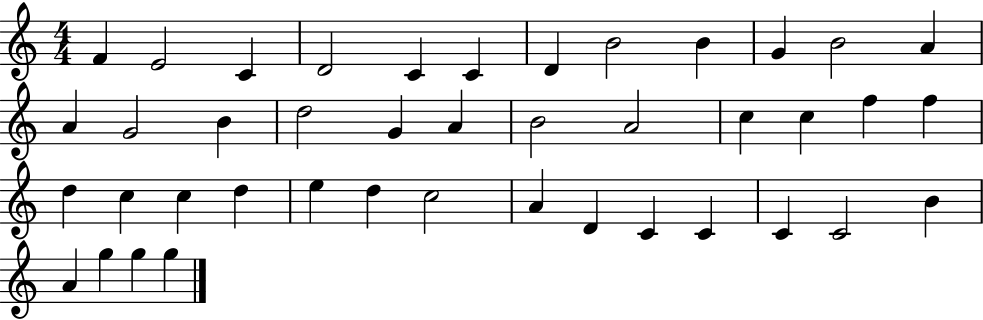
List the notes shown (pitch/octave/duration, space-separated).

F4/q E4/h C4/q D4/h C4/q C4/q D4/q B4/h B4/q G4/q B4/h A4/q A4/q G4/h B4/q D5/h G4/q A4/q B4/h A4/h C5/q C5/q F5/q F5/q D5/q C5/q C5/q D5/q E5/q D5/q C5/h A4/q D4/q C4/q C4/q C4/q C4/h B4/q A4/q G5/q G5/q G5/q